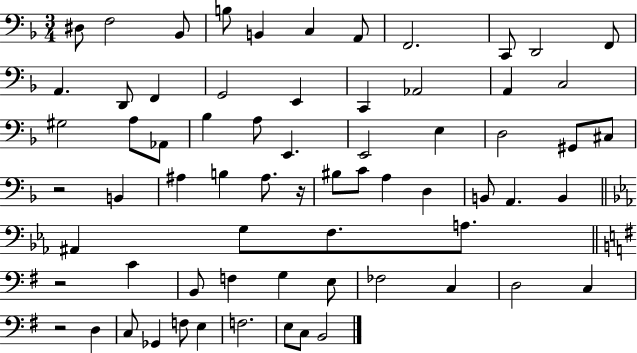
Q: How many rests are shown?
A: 4